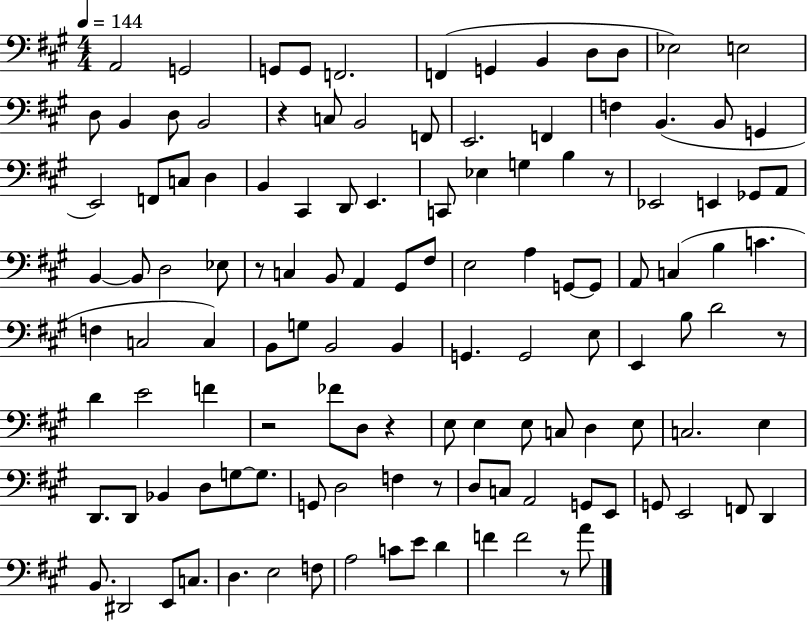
X:1
T:
M:4/4
L:1/8
Q:1/4=144
K:A clef=bass
A,,4 =G,,4 | =G,, =G,, =F,,6 | (=F,,2 =G,,2 B,,2 D, D, | _E,4) =E,4 |
D, B,,2 D, B,,4 | z2 =C, B,,4 =F,, | E,,6 =F,,2 | =F,2 (B,,3 B,, =G,,2 |
E,,4) =F,, =C, D,2 | B,,2 C,,2 D,, E,,3 | =C,, _E,2 =G,2 B,2 z | _E,,4 =E,,2 _G,, A,, |
B,,2- B,, D,4 _E, | z =C,2 B,, A,,2 G,, F, | E,4 A,2 =G,,- =G,, | A,, (=C,2 B,2 =C3 |
=F,2 =C,4 =C,2) | B,, =G, B,,4 B,,2 | =G,,3 =G,,4 E, | E,,2 B, D4 z |
D2 E4 =F2 | z4 _F D, z2 | E, E,2 E, =C, D,2 E, | =C,6 E,2 |
D,,3/2 D,, _B,,2 D, =G,- =G,3/2 | =G,, D,4 =F,2 z | D, =C, A,,4 =G,, E,, | =G,, E,,4 =F,, D,,2 |
B,,3/2 ^D,,4 E,, =C,3/2 | D,3 E,4 =F, | A,4 =C E D2 | =F2 =F4 z A |]